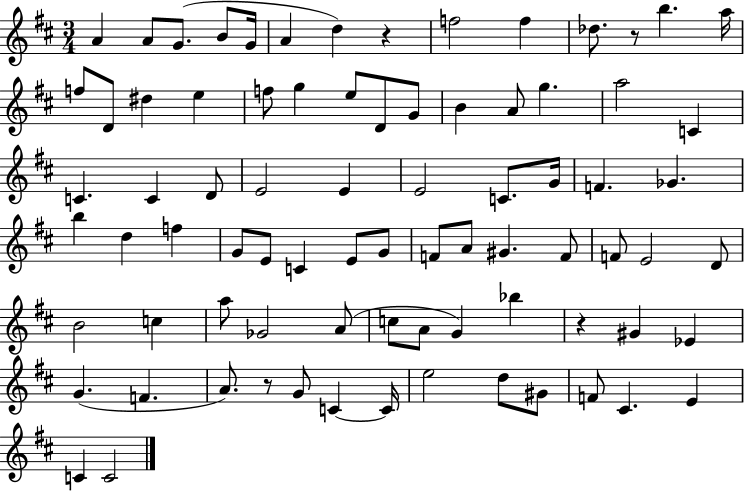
A4/q A4/e G4/e. B4/e G4/s A4/q D5/q R/q F5/h F5/q Db5/e. R/e B5/q. A5/s F5/e D4/e D#5/q E5/q F5/e G5/q E5/e D4/e G4/e B4/q A4/e G5/q. A5/h C4/q C4/q. C4/q D4/e E4/h E4/q E4/h C4/e. G4/s F4/q. Gb4/q. B5/q D5/q F5/q G4/e E4/e C4/q E4/e G4/e F4/e A4/e G#4/q. F4/e F4/e E4/h D4/e B4/h C5/q A5/e Gb4/h A4/e C5/e A4/e G4/q Bb5/q R/q G#4/q Eb4/q G4/q. F4/q. A4/e. R/e G4/e C4/q C4/s E5/h D5/e G#4/e F4/e C#4/q. E4/q C4/q C4/h